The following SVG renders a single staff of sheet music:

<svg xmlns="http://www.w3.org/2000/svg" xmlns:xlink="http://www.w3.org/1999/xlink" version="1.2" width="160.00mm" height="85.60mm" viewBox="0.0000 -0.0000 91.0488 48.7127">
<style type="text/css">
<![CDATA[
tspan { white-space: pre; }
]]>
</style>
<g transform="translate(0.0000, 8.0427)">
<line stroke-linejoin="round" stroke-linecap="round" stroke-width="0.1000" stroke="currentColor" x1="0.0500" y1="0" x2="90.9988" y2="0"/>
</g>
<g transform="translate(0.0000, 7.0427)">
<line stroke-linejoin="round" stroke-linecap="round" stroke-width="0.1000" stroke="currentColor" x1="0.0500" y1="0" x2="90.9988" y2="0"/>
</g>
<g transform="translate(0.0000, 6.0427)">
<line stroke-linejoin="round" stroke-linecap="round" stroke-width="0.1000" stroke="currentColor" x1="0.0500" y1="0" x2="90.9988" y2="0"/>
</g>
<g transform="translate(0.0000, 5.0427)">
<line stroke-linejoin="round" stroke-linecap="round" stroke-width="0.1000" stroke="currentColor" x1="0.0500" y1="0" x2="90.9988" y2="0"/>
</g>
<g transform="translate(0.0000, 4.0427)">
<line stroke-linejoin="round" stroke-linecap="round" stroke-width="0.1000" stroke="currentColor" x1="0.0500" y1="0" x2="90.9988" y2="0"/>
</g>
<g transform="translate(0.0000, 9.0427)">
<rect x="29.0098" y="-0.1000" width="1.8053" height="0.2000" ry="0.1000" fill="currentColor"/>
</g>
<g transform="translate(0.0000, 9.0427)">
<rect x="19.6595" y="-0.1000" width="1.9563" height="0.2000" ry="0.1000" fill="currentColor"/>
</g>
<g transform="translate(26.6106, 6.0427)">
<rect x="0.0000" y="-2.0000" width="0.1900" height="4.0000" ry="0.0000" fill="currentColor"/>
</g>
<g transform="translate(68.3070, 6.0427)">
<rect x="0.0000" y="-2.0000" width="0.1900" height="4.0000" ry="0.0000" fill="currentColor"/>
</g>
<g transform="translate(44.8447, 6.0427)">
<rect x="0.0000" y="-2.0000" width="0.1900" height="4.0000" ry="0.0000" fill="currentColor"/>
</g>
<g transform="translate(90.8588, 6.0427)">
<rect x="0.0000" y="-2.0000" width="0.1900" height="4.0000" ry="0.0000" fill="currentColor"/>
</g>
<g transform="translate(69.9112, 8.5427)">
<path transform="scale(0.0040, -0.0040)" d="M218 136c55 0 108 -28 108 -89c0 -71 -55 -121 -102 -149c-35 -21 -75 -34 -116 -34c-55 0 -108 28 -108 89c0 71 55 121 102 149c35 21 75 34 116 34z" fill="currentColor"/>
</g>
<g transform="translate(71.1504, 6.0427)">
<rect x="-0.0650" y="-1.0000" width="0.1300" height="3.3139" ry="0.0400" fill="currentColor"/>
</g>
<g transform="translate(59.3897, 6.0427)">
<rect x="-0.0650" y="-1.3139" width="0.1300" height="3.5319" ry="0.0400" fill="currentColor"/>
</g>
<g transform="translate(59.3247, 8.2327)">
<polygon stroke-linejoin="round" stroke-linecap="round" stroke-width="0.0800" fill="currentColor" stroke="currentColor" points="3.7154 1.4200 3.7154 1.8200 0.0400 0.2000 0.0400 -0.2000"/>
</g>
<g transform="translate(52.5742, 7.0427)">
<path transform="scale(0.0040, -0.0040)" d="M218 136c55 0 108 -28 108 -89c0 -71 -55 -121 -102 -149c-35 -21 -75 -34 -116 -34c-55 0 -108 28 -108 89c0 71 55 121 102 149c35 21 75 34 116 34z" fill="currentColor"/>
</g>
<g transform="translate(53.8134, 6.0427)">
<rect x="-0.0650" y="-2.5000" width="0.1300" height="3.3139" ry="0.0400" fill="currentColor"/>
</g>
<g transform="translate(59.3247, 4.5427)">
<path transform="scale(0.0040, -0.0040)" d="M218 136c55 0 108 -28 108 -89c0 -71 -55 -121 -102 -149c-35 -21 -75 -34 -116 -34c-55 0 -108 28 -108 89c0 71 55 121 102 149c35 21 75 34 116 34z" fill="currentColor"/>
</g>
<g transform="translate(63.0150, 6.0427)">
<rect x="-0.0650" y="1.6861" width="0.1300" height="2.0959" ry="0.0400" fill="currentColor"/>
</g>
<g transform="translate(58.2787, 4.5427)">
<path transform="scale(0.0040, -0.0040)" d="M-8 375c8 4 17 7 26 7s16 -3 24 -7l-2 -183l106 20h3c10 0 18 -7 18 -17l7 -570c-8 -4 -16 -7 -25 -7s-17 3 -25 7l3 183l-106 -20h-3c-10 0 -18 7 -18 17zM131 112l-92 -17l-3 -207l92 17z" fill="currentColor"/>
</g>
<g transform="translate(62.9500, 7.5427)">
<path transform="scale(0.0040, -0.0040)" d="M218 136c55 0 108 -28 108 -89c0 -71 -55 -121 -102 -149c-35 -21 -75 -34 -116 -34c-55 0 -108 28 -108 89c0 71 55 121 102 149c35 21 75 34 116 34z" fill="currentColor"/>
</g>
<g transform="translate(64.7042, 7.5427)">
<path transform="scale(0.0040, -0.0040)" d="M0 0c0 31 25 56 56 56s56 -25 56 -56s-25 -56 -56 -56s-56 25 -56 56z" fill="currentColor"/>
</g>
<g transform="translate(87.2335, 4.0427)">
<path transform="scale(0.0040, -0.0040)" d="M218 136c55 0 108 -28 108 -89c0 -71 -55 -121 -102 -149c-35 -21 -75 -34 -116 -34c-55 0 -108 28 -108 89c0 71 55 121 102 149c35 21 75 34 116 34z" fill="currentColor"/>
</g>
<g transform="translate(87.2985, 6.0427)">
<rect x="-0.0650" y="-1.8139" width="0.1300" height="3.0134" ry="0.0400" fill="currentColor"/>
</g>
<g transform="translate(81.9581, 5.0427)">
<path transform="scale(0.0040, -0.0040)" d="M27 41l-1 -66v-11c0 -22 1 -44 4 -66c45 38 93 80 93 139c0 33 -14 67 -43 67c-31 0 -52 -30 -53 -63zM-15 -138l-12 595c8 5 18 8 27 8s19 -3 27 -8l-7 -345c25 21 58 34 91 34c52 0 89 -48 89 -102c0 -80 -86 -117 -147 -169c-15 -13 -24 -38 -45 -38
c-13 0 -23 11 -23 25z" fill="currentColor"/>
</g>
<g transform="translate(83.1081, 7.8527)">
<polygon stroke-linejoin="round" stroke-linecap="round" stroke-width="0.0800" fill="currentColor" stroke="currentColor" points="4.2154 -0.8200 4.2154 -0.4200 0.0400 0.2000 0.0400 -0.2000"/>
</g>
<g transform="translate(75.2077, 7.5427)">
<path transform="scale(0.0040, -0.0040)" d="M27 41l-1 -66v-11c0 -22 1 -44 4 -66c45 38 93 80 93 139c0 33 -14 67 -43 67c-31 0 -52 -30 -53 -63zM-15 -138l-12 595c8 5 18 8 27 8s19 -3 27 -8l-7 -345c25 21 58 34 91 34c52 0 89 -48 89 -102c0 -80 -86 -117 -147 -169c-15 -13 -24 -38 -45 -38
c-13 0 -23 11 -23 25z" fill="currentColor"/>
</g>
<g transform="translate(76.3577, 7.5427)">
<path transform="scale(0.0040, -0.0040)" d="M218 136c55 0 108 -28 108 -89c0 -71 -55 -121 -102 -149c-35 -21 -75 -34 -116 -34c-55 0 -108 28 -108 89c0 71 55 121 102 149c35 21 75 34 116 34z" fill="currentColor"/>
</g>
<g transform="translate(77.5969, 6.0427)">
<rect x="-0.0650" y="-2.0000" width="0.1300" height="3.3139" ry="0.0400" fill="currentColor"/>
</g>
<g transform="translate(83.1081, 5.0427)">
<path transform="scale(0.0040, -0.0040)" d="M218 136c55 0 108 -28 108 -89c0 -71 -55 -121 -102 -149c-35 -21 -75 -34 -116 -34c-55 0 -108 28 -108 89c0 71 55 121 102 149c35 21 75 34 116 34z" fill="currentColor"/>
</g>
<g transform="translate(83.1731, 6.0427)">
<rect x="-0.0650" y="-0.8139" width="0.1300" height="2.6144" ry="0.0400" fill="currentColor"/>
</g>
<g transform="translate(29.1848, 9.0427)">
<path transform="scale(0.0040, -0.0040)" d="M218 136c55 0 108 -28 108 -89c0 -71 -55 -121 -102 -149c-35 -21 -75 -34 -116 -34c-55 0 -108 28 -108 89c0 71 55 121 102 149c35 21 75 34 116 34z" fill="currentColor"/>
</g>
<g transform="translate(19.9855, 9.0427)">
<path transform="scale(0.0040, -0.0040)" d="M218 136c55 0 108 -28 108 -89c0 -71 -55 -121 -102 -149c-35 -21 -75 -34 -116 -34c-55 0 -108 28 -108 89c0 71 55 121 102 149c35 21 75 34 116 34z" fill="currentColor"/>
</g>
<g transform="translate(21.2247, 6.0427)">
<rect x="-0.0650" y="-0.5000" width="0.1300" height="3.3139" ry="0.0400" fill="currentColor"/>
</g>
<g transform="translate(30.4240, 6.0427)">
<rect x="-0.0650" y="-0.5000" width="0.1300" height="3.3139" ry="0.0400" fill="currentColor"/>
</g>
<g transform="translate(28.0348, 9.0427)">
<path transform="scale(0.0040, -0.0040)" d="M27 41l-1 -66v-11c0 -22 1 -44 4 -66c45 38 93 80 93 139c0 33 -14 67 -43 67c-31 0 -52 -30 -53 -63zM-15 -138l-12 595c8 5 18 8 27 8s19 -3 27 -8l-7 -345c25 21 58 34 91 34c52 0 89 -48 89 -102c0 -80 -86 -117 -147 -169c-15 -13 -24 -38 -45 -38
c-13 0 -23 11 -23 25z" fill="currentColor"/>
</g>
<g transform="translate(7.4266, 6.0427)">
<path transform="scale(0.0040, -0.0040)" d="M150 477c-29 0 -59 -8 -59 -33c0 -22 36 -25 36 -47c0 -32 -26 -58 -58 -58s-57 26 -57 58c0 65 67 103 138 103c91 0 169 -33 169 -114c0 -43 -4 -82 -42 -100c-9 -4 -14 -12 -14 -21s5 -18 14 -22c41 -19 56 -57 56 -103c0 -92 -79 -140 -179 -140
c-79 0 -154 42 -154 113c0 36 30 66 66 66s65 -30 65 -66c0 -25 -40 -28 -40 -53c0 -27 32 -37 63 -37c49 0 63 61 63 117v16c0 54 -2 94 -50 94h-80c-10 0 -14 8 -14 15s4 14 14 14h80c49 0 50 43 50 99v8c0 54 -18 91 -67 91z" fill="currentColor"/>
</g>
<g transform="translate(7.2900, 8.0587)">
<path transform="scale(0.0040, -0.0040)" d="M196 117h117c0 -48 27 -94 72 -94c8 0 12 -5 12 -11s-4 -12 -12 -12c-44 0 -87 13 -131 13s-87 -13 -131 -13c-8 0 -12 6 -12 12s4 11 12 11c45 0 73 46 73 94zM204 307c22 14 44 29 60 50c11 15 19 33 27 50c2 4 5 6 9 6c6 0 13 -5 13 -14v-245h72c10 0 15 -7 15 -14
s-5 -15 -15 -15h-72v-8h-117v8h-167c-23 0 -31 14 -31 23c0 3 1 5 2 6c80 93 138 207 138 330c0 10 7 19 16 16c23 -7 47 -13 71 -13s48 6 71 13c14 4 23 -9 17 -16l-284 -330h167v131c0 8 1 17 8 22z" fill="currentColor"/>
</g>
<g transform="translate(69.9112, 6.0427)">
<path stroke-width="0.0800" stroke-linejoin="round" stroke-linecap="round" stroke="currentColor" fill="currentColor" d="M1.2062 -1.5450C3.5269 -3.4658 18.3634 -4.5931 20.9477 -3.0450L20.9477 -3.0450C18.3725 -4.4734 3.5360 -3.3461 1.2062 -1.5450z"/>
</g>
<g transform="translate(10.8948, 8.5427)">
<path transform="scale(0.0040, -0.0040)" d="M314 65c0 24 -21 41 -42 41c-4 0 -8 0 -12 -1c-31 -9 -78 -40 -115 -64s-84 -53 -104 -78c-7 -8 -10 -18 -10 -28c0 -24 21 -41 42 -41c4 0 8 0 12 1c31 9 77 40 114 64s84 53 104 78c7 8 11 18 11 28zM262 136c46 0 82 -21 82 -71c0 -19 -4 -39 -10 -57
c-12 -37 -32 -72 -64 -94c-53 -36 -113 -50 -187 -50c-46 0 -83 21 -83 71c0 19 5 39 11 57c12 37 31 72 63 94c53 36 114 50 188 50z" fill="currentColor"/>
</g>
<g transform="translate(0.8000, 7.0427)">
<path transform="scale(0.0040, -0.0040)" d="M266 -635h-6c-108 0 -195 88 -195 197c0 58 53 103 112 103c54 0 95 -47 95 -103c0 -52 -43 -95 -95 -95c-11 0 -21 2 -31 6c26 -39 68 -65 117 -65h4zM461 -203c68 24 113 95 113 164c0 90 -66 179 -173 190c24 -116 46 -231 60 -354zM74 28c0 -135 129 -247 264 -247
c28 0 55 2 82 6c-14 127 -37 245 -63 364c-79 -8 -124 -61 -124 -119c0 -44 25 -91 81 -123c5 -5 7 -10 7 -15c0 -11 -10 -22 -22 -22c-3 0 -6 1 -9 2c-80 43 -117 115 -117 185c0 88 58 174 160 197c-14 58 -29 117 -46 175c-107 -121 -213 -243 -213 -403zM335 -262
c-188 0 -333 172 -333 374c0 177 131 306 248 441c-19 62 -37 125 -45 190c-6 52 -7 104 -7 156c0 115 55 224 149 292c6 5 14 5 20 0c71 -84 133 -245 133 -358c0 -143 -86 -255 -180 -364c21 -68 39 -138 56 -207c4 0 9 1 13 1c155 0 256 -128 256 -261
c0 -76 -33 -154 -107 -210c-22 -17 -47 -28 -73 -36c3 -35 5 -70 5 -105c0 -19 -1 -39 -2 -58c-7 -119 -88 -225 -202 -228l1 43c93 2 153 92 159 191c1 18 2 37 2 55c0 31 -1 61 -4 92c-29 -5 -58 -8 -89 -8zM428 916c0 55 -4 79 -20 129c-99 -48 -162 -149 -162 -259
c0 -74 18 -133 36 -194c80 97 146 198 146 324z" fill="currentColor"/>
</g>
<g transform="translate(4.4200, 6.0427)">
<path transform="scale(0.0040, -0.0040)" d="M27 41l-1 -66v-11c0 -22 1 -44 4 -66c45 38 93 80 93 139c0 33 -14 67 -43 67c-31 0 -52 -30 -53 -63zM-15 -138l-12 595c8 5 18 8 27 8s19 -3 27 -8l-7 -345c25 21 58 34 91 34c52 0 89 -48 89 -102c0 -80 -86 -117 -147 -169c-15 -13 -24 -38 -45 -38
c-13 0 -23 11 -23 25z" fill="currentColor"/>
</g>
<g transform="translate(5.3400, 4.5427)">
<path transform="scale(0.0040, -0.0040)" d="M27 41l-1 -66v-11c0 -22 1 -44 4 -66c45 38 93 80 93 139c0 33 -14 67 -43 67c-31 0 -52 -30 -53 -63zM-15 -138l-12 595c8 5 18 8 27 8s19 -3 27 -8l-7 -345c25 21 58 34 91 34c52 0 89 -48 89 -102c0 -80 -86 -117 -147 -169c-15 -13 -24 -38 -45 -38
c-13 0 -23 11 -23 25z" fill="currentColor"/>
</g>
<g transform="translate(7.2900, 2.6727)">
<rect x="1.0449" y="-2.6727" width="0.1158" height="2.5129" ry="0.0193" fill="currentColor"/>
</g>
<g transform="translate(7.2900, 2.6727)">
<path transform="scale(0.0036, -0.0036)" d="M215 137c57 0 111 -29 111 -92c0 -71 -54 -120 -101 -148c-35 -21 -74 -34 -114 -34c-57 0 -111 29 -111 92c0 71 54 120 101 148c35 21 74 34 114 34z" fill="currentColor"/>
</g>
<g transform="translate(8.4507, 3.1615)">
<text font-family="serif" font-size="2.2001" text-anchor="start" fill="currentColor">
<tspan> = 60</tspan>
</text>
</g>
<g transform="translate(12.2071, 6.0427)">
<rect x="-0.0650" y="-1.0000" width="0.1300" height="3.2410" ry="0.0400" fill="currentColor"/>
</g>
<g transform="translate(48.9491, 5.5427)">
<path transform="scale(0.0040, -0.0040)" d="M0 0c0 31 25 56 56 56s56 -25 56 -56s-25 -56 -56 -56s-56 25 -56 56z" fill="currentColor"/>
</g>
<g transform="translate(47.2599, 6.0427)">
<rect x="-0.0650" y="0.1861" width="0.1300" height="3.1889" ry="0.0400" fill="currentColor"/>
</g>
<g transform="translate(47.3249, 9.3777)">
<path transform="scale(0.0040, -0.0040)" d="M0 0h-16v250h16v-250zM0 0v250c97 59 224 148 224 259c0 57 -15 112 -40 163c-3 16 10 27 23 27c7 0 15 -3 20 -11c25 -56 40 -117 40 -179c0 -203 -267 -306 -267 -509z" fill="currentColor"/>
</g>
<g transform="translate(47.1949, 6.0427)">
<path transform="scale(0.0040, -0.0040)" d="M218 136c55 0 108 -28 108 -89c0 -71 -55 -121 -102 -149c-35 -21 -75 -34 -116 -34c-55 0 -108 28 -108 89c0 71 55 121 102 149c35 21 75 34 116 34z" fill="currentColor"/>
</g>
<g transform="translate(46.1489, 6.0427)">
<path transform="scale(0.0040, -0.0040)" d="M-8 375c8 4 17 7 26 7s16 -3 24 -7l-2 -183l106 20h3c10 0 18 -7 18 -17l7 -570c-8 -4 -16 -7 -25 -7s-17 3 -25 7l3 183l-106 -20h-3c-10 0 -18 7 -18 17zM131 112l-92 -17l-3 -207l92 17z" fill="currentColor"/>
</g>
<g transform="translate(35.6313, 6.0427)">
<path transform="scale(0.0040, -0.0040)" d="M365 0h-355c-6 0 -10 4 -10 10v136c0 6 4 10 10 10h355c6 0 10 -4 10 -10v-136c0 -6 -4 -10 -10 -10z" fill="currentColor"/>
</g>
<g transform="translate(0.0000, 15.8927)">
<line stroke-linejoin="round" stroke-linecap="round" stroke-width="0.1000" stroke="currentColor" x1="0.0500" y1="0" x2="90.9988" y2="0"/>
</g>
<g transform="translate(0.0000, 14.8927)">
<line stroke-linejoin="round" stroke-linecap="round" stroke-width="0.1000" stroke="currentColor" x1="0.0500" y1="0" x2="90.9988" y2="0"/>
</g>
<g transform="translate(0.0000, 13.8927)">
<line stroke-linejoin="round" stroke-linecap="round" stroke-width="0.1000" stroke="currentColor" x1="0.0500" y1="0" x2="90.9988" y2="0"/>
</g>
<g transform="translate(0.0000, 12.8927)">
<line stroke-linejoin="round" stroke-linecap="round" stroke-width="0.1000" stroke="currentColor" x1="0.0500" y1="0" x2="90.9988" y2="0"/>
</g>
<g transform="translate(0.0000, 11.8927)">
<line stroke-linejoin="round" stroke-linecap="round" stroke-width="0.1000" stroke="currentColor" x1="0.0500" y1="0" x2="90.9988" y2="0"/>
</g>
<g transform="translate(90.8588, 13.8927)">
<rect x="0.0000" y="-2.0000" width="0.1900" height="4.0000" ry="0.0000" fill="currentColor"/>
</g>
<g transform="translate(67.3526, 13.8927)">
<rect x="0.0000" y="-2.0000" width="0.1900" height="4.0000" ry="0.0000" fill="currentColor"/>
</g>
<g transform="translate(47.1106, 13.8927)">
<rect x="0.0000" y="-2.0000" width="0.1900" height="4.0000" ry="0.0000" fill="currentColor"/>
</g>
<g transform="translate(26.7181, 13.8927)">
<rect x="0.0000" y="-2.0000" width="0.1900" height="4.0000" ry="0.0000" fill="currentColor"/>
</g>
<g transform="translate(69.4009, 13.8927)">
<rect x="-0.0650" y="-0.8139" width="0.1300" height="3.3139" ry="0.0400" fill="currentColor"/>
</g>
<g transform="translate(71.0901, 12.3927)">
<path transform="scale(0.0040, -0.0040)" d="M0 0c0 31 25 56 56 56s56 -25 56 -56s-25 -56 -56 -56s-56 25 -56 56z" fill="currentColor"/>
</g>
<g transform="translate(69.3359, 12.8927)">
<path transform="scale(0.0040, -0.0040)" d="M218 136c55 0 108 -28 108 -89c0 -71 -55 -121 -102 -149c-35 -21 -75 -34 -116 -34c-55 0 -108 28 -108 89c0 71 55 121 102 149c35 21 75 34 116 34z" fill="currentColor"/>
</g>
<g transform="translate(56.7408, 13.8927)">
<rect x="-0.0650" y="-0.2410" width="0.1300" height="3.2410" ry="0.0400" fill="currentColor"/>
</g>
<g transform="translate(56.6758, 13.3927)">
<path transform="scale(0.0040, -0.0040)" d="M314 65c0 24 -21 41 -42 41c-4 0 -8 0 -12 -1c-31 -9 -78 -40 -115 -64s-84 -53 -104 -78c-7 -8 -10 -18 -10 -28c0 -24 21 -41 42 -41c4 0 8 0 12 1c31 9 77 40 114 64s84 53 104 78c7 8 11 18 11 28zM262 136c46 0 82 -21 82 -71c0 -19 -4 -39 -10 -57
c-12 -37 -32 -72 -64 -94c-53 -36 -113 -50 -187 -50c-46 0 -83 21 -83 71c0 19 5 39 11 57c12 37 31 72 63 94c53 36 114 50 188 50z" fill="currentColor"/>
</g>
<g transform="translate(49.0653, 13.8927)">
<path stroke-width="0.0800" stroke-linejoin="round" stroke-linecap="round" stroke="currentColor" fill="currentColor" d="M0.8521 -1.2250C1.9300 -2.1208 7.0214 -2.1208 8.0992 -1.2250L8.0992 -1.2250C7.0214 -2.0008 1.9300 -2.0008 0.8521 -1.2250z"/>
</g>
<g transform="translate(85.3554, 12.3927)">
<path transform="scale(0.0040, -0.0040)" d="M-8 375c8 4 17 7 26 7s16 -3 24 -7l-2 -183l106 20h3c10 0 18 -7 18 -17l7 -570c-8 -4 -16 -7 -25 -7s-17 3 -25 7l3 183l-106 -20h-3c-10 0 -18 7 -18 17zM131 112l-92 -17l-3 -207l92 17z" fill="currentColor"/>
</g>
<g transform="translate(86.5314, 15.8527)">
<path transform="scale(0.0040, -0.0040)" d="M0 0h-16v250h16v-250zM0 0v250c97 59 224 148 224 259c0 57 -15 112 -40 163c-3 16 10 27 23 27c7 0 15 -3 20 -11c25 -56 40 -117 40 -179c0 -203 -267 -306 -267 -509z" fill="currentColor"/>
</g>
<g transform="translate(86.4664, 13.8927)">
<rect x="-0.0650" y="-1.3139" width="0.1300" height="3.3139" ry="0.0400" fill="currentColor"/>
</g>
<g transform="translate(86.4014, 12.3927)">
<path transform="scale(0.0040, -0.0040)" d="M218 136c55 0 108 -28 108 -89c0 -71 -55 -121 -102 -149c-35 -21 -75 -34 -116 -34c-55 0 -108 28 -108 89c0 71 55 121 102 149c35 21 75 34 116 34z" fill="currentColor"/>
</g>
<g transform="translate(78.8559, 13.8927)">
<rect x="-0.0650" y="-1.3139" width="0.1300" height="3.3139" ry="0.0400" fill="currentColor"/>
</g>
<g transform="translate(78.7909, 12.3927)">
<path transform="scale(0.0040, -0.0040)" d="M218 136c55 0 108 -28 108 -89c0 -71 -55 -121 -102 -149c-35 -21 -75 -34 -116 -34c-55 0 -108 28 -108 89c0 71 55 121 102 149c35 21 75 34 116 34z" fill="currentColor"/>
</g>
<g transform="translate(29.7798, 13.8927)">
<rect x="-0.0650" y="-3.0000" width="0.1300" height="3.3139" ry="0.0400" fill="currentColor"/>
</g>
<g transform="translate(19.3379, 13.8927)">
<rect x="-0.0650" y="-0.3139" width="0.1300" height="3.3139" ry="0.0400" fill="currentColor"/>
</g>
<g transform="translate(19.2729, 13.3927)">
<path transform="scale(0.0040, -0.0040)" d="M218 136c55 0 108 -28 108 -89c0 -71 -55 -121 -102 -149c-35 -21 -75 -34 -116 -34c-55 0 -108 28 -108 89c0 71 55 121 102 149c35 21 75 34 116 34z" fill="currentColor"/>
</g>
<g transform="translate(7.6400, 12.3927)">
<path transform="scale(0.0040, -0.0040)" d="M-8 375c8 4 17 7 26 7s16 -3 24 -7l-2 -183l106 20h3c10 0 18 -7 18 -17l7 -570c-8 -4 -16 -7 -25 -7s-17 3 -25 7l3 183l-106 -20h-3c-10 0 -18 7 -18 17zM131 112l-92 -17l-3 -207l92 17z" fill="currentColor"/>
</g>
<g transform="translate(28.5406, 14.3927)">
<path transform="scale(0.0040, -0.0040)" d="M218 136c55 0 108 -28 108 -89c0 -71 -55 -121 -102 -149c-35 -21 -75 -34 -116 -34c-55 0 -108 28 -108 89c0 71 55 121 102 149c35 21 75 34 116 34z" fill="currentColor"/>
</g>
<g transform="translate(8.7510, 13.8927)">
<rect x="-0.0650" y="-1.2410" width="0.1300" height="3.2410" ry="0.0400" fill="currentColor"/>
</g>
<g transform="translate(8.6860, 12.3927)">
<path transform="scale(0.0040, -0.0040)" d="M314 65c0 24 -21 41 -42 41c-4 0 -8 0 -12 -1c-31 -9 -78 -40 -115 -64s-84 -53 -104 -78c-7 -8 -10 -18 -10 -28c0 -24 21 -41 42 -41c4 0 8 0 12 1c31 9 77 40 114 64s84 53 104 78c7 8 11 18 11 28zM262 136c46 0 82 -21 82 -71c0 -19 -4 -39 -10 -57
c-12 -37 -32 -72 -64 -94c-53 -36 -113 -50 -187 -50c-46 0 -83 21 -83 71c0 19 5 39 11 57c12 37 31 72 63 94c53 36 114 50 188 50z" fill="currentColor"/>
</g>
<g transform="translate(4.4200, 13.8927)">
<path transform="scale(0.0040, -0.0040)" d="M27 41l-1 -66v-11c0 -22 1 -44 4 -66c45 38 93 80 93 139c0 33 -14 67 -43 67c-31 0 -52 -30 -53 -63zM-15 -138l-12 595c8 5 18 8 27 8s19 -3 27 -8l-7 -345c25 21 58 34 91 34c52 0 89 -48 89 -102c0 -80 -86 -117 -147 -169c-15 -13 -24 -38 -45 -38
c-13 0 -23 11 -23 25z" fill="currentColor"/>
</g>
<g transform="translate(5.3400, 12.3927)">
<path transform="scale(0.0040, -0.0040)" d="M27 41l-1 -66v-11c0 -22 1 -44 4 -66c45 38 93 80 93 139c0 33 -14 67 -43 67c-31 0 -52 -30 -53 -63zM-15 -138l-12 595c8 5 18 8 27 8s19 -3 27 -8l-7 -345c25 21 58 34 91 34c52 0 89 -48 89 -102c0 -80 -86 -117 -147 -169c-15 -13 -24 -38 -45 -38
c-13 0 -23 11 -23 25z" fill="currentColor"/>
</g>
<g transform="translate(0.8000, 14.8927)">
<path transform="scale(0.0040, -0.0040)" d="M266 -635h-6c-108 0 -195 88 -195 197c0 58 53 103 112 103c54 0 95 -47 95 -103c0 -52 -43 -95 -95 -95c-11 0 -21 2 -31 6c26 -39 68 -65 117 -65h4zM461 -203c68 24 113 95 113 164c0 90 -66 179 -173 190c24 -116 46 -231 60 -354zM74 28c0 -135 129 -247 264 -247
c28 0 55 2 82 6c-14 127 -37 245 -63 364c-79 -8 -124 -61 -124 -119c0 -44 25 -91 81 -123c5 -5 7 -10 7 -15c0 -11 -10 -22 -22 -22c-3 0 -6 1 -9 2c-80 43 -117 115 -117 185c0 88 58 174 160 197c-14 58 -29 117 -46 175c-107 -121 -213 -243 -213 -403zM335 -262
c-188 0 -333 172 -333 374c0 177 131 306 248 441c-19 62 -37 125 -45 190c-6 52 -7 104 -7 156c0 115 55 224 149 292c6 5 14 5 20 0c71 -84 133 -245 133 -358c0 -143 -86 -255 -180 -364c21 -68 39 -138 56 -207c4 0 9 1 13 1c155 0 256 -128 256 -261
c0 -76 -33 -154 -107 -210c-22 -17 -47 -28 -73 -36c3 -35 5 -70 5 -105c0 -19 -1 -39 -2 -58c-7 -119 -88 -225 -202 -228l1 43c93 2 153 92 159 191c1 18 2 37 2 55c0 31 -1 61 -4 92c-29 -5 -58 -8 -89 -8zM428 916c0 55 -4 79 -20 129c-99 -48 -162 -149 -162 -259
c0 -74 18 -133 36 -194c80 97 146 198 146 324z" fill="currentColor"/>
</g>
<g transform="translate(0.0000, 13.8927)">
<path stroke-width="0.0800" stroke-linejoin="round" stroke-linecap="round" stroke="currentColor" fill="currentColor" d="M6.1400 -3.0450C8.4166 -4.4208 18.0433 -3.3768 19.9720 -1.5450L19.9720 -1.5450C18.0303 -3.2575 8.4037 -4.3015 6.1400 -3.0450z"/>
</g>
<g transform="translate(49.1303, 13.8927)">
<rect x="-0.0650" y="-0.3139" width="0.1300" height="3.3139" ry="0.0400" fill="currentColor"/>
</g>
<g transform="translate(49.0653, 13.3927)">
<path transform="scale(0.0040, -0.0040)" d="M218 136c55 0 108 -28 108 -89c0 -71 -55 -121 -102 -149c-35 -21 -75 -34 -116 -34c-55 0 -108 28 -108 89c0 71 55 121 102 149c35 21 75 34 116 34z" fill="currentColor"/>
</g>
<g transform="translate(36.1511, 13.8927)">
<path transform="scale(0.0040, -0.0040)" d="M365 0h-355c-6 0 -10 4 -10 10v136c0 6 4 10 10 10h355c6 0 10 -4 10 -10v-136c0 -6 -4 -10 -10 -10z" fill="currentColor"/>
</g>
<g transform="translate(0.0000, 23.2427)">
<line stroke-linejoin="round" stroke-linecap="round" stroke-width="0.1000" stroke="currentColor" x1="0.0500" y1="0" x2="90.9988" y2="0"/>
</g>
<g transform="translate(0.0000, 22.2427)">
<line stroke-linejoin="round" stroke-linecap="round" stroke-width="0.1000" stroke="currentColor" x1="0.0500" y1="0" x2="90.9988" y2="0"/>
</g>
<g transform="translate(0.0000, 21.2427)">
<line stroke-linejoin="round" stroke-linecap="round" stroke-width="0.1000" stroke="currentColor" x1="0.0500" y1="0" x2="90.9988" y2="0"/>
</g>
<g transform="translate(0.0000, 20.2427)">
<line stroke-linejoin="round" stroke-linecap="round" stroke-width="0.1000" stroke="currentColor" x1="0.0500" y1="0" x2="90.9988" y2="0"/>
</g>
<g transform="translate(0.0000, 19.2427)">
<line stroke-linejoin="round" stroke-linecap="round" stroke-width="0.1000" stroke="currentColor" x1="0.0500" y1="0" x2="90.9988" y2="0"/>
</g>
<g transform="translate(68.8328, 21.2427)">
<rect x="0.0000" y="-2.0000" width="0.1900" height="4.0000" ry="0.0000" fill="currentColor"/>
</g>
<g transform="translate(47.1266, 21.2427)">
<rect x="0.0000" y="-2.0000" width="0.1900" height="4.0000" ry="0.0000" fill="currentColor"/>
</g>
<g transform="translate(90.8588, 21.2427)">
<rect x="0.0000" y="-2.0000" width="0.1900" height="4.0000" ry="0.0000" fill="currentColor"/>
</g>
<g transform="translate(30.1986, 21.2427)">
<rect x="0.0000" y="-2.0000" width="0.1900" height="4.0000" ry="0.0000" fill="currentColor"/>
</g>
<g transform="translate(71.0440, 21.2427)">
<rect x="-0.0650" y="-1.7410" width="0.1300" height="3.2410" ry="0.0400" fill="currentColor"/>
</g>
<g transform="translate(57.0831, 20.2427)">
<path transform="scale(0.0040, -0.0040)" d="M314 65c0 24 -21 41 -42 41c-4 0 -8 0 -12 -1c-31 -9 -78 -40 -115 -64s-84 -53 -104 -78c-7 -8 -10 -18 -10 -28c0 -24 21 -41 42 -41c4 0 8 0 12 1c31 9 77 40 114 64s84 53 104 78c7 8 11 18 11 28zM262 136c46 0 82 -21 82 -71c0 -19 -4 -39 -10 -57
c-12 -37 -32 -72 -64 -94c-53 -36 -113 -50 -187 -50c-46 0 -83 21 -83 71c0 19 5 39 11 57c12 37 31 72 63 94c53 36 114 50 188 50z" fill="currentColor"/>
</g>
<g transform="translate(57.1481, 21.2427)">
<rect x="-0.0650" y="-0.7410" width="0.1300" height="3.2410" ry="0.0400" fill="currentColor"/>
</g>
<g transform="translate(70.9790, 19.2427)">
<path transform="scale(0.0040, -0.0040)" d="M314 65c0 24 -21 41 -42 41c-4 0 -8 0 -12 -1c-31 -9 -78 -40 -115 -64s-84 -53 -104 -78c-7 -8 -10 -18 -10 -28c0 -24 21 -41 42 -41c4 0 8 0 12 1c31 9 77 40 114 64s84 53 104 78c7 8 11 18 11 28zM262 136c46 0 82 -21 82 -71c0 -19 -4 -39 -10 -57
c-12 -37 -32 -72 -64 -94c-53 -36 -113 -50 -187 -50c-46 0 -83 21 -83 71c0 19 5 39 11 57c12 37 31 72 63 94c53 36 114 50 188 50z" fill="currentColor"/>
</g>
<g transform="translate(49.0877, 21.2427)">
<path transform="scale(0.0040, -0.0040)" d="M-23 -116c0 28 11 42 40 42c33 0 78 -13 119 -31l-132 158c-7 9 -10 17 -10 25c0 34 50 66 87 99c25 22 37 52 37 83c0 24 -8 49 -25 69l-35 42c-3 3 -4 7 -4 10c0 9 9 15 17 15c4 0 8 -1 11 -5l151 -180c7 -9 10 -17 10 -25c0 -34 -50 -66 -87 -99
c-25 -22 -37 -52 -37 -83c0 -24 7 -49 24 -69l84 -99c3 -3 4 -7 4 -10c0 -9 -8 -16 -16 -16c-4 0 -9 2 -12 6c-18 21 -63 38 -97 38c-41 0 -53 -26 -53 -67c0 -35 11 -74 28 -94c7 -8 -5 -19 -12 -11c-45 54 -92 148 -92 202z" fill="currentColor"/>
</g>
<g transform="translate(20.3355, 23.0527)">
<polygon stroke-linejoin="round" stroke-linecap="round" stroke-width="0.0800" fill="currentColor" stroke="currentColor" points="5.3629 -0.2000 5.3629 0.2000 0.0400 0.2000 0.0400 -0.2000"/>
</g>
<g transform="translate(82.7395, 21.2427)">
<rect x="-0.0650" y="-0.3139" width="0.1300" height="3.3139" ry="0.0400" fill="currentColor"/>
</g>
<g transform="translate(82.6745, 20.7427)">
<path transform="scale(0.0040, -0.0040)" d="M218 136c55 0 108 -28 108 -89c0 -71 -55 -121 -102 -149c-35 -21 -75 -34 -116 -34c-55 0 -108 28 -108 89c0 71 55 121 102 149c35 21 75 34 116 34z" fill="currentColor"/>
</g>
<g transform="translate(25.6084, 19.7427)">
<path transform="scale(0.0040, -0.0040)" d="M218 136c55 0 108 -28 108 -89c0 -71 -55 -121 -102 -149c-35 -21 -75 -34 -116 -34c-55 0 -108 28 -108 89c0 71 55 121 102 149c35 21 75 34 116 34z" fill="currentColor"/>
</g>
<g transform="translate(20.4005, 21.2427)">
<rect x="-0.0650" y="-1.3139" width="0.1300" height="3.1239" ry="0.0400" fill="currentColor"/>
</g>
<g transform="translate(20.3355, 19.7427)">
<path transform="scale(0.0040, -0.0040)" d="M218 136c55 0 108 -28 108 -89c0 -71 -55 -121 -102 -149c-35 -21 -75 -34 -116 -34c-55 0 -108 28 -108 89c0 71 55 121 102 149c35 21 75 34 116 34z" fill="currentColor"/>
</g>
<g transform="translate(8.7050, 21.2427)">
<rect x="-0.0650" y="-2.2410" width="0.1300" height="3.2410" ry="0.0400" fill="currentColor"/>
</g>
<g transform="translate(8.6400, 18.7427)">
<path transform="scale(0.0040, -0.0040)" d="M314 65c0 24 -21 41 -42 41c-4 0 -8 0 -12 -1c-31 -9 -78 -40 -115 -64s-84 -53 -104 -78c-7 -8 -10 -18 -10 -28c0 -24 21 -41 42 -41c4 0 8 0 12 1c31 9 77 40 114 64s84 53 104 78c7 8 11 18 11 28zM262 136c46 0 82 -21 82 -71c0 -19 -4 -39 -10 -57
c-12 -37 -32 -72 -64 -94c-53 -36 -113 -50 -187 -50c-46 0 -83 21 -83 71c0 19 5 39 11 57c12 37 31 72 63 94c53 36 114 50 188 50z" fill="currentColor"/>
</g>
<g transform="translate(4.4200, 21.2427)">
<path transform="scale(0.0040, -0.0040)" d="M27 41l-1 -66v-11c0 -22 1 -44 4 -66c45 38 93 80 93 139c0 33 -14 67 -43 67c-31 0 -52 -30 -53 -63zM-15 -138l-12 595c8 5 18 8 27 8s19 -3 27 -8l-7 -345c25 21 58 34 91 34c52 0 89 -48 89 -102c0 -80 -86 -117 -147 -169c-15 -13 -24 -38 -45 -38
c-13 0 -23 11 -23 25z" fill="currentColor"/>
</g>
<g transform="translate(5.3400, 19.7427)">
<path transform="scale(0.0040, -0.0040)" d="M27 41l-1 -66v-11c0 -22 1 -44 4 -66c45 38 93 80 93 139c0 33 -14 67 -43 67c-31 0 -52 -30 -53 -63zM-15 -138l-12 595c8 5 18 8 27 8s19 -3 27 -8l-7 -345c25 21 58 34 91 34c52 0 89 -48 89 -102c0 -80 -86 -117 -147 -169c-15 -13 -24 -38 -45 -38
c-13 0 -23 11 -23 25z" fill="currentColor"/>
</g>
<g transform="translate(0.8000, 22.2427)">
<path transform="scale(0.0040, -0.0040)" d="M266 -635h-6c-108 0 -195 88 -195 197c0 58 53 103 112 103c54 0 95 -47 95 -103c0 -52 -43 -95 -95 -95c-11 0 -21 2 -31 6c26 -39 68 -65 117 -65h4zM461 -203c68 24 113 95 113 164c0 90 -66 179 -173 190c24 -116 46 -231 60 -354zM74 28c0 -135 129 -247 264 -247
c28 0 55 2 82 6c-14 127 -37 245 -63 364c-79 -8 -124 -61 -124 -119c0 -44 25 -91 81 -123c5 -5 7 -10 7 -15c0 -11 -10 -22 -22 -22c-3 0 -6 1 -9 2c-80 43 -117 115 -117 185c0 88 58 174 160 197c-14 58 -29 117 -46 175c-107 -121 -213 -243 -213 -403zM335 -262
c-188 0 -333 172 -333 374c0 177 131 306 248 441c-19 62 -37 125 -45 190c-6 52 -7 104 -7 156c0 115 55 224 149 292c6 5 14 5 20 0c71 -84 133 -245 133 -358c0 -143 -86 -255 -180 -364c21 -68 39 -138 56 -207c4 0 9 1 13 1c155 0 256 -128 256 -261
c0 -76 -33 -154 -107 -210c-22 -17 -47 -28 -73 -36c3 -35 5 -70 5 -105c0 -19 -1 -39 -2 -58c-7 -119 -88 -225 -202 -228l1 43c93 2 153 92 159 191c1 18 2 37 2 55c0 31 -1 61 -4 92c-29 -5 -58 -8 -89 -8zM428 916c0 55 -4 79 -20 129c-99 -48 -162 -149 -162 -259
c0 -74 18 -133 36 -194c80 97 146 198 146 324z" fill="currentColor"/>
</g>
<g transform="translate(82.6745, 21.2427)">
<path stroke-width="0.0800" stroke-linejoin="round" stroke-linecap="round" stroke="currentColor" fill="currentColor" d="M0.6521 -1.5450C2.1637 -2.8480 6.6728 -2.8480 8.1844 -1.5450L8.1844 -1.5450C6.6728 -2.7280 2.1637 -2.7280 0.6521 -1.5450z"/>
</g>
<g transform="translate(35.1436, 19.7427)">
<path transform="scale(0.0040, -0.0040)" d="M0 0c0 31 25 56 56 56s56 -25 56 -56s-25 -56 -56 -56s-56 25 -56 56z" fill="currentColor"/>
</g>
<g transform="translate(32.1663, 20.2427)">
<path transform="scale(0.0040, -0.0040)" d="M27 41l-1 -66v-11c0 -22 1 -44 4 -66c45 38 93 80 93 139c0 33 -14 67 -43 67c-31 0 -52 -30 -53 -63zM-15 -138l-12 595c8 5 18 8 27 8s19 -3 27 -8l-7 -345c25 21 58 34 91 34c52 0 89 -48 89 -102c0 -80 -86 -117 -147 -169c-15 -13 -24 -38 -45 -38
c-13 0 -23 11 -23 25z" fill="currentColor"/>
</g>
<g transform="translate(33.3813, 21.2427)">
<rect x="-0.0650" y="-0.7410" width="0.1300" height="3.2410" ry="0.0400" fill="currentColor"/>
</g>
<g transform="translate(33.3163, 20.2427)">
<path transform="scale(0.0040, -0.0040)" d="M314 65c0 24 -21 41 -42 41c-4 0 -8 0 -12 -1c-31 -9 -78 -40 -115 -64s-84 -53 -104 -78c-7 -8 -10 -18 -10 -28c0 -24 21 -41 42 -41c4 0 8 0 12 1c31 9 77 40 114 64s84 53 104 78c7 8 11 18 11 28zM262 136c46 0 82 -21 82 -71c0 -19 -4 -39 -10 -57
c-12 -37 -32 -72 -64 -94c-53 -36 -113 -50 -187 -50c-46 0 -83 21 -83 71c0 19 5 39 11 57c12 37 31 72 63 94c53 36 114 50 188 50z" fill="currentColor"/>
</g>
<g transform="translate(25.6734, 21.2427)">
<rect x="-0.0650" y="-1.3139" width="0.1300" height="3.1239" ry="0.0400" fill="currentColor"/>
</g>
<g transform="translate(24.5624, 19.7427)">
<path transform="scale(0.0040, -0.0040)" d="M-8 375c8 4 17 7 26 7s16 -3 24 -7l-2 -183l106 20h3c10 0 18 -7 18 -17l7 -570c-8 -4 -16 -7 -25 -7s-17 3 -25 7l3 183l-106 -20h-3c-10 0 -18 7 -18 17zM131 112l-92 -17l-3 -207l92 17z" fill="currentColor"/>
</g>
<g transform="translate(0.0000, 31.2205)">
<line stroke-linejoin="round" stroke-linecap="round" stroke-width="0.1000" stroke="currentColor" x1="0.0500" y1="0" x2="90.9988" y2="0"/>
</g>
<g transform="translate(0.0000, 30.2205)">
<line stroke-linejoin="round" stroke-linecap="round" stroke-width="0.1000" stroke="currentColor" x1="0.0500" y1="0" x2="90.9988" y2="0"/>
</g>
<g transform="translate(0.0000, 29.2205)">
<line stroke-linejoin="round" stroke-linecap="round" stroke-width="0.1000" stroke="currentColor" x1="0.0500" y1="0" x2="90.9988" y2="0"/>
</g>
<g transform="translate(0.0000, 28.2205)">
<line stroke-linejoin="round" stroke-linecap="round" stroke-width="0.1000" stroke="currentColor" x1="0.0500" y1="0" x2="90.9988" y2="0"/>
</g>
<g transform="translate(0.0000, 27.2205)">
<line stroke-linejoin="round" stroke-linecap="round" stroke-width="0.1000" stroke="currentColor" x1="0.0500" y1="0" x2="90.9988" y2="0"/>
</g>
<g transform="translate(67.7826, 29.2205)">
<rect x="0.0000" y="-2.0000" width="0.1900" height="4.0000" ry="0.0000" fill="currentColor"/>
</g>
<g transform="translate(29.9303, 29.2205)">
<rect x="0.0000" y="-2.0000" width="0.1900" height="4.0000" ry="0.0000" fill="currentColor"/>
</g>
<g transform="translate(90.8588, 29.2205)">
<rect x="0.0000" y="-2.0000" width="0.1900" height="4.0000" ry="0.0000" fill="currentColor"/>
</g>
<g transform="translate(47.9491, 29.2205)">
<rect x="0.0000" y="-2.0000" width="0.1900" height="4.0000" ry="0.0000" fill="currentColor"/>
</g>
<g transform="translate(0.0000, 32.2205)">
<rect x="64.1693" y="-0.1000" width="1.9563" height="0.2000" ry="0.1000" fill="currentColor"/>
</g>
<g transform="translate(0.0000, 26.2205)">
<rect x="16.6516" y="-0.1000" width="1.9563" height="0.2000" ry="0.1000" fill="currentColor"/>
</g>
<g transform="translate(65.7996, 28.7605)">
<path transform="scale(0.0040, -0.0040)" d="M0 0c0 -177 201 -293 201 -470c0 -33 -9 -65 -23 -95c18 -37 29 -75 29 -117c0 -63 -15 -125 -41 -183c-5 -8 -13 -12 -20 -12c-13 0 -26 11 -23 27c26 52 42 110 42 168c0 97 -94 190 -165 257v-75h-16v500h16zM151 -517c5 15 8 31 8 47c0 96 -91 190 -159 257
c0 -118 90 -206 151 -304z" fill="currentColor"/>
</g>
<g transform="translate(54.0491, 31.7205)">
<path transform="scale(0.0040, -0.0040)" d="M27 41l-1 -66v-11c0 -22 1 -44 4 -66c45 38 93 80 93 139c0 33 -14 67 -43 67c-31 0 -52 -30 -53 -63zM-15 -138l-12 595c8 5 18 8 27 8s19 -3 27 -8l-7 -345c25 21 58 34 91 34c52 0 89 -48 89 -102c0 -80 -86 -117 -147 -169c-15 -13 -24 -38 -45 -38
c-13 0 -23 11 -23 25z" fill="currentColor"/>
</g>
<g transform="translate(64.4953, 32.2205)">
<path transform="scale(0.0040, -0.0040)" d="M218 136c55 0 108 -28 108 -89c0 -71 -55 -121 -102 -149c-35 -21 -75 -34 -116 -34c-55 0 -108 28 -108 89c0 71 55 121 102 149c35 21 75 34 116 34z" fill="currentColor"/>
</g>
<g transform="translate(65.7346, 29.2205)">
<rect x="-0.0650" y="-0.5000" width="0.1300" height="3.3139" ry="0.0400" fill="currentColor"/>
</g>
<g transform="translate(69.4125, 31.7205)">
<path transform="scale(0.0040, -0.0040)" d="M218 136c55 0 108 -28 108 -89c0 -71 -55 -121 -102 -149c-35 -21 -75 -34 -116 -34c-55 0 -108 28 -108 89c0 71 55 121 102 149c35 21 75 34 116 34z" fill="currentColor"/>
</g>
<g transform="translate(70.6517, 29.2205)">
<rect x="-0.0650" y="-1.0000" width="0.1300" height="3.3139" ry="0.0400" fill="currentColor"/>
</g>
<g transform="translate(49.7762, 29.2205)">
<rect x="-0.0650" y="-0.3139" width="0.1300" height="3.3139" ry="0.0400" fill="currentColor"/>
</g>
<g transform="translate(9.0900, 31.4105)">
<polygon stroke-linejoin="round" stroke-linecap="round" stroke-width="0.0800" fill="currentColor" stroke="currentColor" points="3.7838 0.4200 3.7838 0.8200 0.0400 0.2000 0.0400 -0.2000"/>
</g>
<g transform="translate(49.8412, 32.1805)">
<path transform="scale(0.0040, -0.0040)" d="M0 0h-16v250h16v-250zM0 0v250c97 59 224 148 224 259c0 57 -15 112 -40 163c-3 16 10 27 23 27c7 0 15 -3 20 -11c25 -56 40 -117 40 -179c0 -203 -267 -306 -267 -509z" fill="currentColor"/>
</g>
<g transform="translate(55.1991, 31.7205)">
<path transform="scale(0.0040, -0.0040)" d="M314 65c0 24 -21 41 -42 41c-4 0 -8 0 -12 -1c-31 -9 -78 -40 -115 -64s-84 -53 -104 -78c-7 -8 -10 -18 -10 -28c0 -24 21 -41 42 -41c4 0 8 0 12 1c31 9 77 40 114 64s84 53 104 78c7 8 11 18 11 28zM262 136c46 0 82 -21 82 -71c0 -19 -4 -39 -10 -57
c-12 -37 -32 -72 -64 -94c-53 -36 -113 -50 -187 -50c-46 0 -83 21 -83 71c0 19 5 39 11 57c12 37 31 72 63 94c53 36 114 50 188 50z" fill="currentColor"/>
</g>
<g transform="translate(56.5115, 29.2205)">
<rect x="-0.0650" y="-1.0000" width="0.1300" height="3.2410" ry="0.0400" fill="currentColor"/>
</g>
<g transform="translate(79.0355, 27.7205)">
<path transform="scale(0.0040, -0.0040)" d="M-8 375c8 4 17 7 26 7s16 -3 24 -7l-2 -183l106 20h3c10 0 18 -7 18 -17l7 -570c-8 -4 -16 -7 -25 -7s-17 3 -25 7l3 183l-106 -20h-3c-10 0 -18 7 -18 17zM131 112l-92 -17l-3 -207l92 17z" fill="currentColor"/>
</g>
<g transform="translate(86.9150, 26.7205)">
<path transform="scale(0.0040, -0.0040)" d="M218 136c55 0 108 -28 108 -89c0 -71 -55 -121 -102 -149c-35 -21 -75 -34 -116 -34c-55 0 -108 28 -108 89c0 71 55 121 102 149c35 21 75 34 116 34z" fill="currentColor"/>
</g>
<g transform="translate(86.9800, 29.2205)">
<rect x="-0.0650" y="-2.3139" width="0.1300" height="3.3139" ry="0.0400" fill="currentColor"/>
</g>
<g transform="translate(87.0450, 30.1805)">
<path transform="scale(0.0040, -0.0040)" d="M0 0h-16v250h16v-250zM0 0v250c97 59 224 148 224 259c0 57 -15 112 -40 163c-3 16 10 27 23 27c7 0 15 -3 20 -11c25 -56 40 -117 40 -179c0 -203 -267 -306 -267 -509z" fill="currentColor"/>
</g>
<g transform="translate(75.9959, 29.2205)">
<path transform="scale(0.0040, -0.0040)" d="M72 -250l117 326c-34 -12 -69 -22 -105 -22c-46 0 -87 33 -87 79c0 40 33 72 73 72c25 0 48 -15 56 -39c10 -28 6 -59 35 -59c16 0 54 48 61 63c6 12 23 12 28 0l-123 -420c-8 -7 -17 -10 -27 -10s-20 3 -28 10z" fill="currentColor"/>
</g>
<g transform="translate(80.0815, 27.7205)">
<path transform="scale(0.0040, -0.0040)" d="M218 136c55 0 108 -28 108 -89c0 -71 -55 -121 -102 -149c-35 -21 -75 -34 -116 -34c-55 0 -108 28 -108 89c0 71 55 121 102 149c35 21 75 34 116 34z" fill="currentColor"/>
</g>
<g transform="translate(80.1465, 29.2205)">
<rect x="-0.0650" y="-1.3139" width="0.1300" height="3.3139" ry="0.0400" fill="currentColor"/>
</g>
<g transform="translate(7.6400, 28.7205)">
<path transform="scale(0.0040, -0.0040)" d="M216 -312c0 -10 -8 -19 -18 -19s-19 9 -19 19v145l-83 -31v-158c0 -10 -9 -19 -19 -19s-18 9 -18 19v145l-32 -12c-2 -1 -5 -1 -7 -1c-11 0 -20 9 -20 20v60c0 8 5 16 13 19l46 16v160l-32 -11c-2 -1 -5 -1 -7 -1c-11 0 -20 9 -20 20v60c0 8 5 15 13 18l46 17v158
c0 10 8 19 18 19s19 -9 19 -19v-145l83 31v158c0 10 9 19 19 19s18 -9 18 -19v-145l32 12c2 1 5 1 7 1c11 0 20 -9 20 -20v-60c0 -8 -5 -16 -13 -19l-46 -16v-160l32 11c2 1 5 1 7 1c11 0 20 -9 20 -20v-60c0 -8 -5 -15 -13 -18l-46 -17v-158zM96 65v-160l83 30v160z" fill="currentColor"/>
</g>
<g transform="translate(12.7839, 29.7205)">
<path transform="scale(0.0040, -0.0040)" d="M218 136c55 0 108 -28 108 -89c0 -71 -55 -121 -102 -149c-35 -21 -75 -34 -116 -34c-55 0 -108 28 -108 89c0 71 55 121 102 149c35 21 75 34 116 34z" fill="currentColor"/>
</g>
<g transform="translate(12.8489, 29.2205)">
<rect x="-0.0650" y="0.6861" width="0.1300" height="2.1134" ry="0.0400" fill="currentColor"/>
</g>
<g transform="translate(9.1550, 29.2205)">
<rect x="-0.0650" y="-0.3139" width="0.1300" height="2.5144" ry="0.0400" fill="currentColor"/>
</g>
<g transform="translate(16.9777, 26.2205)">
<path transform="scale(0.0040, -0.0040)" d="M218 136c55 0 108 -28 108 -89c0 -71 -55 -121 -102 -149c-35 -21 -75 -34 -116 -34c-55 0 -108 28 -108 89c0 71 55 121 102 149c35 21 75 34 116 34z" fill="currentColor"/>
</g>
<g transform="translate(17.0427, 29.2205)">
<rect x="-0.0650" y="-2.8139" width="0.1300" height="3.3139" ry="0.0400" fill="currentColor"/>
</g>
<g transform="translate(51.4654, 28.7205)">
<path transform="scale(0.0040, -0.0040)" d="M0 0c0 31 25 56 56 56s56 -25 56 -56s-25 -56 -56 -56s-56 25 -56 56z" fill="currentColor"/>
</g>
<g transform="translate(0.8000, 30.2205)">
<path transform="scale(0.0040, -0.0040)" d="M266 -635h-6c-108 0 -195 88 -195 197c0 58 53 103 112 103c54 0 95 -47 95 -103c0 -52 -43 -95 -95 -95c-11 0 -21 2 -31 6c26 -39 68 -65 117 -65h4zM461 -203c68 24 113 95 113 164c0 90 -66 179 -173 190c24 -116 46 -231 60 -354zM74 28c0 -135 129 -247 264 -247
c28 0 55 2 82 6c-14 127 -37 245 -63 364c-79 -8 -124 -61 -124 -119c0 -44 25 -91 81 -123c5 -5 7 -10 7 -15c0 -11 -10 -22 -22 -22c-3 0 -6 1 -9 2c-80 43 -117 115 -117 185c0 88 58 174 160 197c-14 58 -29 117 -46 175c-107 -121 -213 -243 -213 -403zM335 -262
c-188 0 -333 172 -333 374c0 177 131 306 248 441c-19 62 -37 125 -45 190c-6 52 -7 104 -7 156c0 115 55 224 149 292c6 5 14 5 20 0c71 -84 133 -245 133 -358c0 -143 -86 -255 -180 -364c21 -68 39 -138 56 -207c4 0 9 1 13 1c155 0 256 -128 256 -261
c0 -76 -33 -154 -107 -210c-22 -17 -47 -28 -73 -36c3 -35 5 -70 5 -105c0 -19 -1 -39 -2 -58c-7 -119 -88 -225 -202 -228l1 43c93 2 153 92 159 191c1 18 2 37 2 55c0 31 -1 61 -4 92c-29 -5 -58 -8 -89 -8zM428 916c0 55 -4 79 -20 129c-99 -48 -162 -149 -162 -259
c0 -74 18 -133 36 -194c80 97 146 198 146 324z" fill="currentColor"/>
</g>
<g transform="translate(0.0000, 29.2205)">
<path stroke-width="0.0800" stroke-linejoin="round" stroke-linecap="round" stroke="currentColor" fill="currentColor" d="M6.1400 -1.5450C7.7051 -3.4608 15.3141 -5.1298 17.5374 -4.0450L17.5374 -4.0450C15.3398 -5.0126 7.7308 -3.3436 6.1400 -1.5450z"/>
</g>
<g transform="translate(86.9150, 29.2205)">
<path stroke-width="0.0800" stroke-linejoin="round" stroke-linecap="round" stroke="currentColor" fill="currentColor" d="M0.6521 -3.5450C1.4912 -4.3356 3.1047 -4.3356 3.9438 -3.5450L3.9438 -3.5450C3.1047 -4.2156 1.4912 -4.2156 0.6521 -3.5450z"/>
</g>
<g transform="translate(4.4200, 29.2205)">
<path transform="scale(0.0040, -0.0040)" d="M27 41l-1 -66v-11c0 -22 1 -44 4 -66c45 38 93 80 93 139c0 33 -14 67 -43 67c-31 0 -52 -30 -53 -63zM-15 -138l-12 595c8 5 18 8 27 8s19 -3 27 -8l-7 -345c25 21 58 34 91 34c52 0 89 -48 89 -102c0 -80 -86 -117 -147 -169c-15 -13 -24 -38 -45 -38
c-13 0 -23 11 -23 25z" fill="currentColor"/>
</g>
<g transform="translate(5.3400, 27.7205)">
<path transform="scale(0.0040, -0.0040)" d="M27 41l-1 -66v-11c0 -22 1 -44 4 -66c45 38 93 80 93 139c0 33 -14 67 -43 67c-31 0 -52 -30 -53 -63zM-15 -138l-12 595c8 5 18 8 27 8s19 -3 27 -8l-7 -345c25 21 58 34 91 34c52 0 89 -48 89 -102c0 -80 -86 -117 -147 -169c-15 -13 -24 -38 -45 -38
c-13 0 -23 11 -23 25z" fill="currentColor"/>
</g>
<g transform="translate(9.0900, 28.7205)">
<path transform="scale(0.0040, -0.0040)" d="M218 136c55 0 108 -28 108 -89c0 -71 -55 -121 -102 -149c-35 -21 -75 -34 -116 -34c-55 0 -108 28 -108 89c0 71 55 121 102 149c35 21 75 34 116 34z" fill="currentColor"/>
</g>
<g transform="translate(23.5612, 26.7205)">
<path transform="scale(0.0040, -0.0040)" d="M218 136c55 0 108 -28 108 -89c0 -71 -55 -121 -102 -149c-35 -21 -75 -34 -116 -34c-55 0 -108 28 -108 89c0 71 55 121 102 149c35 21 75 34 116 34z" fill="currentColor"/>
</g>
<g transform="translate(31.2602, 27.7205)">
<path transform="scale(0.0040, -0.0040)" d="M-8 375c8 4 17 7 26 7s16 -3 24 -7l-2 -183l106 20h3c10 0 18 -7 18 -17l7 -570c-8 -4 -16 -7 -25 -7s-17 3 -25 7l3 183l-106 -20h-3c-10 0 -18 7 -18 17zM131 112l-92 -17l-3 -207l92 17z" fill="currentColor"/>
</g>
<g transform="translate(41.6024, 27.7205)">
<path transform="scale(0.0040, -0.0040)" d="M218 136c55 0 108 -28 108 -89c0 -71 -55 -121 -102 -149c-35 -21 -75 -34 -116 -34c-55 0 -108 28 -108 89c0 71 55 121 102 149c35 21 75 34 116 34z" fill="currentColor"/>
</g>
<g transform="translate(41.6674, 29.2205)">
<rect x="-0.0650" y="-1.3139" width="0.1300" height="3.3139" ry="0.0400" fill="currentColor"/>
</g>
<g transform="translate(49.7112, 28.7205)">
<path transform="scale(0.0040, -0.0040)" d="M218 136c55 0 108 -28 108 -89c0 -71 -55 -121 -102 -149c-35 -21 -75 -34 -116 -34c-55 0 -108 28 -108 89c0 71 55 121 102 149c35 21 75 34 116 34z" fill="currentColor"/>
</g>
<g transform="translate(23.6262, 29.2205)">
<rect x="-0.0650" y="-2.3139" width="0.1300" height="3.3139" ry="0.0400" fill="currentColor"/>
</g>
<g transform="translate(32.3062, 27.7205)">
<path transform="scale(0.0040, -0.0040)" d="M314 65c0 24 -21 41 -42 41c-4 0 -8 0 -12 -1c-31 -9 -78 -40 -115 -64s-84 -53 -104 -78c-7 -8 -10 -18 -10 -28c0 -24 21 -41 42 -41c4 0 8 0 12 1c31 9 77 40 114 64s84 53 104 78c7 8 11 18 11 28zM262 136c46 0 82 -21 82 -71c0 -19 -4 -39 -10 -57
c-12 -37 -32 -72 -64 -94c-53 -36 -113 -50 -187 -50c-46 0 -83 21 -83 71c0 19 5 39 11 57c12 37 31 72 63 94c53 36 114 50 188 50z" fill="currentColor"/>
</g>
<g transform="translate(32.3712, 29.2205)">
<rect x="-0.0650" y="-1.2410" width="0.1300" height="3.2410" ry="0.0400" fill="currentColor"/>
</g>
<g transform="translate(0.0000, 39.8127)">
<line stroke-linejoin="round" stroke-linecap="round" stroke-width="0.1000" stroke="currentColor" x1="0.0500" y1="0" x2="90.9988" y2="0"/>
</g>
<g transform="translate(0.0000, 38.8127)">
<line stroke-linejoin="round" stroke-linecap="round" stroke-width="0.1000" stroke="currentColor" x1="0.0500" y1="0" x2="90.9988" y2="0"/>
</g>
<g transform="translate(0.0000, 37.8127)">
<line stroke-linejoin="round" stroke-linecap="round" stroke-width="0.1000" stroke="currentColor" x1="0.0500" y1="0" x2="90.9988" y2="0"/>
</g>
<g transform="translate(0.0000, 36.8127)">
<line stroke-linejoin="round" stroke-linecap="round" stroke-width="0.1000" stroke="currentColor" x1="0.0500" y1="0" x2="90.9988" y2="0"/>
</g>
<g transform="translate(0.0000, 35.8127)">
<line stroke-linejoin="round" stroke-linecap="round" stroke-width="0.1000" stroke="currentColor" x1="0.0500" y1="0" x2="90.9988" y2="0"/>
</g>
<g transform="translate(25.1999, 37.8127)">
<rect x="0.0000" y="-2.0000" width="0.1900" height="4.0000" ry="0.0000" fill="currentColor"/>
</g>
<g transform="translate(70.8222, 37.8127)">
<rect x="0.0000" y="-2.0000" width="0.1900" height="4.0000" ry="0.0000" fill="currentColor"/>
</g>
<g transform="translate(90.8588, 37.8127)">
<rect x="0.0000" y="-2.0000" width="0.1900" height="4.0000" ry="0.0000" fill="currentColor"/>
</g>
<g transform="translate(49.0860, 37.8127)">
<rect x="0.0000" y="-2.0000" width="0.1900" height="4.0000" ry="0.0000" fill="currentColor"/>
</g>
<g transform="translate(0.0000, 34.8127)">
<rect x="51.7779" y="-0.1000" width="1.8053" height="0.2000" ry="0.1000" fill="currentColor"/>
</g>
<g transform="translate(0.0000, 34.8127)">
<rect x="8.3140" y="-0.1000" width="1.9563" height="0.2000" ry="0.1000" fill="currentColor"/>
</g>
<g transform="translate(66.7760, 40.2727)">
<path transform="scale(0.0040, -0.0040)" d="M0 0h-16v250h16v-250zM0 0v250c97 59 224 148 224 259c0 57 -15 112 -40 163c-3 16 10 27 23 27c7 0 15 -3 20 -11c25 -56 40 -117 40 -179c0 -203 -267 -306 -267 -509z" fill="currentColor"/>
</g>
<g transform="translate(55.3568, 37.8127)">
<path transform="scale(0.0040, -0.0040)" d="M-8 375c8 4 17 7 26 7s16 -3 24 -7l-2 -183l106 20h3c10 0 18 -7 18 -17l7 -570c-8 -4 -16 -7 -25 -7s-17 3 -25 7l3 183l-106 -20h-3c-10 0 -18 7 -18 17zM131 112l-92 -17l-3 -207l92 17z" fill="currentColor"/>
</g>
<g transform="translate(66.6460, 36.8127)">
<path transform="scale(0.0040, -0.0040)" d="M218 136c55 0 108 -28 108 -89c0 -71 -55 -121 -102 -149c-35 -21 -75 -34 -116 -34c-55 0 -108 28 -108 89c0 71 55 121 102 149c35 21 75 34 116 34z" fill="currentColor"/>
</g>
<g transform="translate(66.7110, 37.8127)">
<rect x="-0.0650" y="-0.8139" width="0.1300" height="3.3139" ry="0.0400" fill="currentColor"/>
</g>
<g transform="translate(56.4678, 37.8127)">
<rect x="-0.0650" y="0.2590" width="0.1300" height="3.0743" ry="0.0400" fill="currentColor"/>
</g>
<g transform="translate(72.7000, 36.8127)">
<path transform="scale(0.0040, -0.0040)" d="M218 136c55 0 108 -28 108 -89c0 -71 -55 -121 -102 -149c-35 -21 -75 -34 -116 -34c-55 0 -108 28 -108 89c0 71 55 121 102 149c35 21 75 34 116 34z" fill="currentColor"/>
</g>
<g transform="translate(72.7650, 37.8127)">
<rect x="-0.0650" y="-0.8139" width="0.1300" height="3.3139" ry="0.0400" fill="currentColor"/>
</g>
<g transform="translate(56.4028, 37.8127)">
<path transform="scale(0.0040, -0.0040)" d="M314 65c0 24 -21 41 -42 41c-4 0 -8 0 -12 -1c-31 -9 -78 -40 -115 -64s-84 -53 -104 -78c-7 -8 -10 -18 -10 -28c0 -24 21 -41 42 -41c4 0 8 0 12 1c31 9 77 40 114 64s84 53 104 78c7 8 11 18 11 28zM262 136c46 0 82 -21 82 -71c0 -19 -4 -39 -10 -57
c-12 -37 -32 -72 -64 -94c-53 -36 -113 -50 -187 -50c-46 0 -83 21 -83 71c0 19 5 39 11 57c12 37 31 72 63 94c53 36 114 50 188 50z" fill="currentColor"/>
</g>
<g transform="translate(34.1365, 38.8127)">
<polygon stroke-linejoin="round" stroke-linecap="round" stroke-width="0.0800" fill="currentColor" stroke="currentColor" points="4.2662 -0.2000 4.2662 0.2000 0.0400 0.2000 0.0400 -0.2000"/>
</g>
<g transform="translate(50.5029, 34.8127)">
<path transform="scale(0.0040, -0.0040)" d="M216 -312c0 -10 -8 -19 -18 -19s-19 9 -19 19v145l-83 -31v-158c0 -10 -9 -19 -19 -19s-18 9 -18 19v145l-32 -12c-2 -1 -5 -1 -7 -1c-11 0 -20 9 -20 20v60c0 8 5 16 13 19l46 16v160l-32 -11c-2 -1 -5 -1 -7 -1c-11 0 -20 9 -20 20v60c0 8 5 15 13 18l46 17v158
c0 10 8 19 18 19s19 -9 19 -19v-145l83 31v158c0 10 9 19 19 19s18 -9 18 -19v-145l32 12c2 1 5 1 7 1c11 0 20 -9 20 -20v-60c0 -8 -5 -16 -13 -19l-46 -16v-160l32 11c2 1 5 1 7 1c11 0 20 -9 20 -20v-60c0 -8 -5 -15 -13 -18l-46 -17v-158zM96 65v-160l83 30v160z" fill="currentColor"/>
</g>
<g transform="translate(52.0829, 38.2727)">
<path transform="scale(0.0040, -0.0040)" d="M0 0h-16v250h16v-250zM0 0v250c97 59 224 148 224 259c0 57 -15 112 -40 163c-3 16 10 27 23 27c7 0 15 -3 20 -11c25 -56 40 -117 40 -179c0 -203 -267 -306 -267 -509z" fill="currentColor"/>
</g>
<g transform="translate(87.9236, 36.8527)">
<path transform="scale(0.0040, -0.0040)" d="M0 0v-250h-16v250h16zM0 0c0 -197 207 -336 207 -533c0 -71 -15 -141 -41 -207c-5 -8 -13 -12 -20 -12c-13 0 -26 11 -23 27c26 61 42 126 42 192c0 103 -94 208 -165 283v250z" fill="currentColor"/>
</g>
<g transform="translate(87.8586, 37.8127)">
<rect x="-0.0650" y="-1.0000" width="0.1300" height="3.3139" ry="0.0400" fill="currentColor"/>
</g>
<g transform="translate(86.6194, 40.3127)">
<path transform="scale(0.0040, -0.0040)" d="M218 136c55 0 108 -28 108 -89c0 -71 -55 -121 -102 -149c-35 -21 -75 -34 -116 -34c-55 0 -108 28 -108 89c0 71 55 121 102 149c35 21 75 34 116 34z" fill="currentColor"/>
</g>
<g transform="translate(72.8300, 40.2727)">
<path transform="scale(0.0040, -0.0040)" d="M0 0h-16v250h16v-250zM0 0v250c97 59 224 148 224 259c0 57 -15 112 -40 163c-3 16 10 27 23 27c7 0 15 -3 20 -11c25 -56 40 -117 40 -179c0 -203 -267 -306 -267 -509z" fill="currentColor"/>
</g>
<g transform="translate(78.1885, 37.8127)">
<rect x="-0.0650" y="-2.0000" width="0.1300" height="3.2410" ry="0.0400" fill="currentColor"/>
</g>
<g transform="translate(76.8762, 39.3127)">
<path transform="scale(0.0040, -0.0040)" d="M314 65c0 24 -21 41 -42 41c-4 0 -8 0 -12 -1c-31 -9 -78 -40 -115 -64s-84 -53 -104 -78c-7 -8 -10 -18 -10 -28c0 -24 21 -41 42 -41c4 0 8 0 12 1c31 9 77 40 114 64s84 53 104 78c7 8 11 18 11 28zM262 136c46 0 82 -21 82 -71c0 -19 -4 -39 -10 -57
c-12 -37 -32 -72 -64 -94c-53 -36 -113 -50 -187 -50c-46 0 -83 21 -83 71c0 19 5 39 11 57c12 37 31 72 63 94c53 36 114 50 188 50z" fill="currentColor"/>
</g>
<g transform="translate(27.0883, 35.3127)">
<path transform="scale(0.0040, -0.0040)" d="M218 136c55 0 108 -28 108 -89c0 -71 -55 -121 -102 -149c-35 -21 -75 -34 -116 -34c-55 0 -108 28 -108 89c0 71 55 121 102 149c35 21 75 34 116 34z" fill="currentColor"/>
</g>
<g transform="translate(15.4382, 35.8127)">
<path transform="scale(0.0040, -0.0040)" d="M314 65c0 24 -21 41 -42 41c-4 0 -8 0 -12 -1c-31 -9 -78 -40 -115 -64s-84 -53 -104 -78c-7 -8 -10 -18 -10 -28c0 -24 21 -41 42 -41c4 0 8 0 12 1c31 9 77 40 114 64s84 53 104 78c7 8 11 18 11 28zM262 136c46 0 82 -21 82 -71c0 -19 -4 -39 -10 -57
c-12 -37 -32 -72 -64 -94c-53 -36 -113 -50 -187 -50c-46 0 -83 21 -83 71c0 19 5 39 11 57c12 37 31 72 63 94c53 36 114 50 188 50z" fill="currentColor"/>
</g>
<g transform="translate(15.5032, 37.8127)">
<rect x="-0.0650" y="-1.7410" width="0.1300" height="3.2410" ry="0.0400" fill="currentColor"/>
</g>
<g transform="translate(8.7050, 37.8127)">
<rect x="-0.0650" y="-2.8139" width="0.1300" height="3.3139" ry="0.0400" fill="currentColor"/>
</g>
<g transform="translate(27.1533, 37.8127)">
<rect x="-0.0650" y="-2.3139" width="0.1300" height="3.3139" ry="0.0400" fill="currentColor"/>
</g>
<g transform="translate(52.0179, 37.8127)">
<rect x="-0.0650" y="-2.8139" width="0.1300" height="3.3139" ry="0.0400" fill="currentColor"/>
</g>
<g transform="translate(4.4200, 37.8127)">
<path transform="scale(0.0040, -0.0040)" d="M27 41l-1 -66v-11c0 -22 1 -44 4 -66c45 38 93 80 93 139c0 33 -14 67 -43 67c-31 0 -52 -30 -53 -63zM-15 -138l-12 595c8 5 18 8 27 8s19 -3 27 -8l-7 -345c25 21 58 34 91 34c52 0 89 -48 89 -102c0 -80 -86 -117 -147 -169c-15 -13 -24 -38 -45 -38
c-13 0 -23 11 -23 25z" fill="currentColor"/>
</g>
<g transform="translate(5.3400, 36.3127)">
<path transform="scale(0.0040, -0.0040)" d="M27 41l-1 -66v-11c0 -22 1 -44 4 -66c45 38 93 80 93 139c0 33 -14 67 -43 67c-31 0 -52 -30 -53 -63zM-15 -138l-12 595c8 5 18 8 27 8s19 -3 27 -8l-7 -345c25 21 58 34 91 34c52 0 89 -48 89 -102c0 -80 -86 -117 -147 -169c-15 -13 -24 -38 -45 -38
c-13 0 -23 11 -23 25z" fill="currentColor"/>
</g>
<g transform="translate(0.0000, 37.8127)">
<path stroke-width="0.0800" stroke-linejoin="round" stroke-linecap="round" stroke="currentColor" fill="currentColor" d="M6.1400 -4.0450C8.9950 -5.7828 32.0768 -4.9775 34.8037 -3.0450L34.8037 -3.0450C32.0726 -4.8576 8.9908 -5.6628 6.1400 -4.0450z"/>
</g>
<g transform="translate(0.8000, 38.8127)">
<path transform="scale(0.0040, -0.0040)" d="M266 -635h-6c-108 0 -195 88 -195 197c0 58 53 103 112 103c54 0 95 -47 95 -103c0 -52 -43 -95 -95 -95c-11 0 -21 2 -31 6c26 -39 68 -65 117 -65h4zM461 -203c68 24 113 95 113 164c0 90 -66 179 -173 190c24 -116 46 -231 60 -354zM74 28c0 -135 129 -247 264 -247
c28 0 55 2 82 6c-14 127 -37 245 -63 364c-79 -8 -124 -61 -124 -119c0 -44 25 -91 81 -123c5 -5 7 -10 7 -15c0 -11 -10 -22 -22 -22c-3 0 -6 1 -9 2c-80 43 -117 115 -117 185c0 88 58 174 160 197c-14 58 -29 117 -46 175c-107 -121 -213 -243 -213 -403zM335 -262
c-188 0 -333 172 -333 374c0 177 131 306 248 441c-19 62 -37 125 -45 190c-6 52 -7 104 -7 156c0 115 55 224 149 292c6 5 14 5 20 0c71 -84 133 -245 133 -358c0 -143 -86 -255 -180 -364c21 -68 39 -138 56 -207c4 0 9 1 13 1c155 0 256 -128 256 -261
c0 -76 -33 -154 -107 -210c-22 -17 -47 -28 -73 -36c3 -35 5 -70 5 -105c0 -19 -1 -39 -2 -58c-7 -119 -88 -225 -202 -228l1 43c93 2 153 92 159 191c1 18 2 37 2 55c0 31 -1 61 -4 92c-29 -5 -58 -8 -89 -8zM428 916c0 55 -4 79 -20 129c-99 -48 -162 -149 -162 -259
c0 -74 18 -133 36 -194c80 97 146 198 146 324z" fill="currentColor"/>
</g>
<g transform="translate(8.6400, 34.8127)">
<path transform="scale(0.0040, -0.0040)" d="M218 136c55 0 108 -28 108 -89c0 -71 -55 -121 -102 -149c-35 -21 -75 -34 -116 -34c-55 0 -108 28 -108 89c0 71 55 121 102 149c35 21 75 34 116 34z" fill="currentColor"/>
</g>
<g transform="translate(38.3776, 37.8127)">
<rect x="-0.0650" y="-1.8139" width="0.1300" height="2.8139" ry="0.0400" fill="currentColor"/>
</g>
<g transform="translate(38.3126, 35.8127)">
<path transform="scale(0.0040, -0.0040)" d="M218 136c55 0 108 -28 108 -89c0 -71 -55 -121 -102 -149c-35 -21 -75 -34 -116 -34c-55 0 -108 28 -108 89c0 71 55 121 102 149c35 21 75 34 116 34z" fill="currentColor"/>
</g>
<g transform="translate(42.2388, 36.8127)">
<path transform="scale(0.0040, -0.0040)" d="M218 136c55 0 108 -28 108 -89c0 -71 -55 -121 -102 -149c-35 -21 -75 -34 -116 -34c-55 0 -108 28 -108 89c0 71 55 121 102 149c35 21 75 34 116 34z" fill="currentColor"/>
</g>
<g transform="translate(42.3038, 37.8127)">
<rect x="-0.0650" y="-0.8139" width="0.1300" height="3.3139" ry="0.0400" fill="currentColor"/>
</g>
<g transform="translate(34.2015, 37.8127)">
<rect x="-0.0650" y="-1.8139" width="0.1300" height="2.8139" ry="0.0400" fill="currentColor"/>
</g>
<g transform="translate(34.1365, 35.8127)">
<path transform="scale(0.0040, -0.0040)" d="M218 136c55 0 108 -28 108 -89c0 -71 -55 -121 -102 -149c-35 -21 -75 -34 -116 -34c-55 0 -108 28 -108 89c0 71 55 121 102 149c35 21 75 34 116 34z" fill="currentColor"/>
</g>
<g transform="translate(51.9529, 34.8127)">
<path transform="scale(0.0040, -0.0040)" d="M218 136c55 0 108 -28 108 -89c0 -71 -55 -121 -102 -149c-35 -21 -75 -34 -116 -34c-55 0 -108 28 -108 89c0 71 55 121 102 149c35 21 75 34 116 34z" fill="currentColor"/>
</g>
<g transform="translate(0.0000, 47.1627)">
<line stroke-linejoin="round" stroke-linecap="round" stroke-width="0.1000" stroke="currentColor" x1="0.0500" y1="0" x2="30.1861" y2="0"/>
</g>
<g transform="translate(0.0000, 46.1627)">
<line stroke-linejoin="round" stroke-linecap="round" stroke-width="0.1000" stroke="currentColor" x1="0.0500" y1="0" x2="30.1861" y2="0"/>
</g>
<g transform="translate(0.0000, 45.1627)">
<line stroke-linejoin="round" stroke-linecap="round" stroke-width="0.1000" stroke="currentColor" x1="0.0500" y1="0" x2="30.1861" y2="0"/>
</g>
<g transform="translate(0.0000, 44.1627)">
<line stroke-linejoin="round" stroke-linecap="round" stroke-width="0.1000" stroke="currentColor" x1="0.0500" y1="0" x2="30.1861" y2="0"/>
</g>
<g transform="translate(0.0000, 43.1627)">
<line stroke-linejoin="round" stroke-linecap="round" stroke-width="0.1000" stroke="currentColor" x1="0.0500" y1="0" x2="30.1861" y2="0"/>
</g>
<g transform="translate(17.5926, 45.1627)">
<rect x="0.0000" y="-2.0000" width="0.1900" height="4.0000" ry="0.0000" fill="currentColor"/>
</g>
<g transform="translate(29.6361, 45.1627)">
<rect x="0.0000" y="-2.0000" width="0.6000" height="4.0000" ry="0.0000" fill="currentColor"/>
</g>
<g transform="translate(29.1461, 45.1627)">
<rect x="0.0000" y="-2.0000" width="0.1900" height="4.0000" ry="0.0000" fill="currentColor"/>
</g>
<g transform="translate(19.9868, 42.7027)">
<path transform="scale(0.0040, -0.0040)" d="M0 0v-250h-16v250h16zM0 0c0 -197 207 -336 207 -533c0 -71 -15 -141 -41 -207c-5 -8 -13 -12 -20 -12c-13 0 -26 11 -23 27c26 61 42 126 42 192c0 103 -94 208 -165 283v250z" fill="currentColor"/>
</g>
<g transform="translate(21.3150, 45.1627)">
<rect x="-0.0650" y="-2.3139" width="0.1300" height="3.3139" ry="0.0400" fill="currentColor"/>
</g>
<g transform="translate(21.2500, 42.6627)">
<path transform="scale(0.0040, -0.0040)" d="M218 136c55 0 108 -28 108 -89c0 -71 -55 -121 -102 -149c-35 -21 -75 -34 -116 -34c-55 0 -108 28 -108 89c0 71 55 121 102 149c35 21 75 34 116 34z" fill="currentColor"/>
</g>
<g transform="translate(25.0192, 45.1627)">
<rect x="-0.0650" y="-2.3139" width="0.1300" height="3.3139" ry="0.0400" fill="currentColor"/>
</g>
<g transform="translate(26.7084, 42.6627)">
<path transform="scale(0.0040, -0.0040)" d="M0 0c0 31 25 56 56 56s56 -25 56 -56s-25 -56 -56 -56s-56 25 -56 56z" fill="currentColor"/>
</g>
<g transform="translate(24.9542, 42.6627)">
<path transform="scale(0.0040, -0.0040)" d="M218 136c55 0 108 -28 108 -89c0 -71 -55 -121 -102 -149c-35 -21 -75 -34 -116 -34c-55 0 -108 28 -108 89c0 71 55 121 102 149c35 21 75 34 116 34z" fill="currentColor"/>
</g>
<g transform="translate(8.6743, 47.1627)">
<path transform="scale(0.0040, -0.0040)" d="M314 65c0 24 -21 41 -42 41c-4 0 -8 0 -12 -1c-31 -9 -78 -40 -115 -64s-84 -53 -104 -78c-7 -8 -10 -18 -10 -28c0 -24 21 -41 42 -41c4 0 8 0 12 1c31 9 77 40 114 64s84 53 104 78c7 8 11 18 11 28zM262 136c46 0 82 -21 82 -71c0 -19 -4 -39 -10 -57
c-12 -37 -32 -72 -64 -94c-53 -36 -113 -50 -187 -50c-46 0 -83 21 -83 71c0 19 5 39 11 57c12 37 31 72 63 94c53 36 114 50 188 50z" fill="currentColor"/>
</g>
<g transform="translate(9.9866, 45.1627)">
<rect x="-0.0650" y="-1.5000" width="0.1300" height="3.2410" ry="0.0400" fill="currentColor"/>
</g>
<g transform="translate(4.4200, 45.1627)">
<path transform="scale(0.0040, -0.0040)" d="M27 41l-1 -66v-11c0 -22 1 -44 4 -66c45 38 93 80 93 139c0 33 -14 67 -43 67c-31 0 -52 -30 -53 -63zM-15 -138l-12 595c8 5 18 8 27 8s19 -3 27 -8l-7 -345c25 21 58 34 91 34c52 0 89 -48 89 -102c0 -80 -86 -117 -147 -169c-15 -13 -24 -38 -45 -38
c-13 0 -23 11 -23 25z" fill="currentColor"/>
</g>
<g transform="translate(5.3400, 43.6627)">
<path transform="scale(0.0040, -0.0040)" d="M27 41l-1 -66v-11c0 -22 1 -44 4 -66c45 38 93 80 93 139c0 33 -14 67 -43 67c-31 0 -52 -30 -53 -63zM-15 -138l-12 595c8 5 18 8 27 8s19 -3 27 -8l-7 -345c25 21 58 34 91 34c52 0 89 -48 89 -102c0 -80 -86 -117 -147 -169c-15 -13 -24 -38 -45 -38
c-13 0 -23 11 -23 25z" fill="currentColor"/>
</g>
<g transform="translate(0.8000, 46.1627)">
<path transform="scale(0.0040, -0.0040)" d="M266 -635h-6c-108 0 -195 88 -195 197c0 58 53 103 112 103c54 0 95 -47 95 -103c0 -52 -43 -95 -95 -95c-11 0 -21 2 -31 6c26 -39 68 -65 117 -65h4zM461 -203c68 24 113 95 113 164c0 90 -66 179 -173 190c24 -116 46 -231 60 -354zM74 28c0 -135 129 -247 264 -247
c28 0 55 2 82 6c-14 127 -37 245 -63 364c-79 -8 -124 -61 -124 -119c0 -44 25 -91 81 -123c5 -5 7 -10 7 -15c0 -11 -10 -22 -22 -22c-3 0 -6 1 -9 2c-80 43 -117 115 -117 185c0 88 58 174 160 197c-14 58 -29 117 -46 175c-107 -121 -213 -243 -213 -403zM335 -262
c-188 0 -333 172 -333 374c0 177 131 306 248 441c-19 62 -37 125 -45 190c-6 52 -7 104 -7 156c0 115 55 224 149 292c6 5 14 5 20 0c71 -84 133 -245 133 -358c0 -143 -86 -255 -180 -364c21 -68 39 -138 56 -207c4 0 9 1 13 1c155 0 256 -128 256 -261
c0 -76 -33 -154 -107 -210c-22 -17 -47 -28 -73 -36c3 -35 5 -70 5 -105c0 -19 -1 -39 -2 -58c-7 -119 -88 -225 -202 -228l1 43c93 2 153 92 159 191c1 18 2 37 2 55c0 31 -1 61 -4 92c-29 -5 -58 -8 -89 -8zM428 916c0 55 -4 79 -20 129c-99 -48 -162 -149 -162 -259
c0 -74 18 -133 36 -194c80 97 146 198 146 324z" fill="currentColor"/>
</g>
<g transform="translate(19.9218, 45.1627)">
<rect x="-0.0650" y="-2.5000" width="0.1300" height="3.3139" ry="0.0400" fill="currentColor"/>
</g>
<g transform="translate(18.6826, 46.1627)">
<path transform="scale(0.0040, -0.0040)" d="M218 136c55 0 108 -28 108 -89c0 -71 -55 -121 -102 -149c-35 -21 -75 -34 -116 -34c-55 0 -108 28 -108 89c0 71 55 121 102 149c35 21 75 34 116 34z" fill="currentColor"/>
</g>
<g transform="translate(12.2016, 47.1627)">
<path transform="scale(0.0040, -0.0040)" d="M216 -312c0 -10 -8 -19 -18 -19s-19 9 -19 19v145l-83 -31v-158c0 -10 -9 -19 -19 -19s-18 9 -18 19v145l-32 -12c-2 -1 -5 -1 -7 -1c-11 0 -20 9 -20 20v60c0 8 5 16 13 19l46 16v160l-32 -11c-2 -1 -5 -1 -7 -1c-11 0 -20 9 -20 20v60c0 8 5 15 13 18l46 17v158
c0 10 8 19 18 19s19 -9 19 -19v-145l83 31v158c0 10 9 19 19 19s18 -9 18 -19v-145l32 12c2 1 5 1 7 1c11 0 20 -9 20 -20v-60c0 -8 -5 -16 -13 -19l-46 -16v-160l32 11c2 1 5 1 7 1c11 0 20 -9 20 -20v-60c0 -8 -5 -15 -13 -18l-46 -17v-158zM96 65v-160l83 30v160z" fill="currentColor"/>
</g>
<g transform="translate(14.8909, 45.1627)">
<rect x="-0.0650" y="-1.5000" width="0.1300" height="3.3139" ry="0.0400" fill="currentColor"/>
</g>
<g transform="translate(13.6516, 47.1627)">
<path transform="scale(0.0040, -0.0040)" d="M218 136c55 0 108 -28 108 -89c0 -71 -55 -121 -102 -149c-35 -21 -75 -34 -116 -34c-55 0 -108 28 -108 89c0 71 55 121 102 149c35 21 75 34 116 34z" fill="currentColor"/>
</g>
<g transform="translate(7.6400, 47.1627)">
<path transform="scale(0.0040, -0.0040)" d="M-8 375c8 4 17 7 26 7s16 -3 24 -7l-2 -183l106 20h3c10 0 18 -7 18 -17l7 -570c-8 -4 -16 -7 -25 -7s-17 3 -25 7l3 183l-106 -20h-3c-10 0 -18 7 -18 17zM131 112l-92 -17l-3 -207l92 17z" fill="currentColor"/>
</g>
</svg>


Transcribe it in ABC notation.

X:1
T:
M:3/4
L:1/8
Q:1/4=60
K:Bb
D4 C2 | _C2 z4 | =B3/2 G2 =e F3/2 | (D2 _F2 _d =f |
=e4 c2) | A2 z4 | c2- c4 | d3 e2 =e |
g4 e =e | _d6 | z2 d4 | f4 (c2 |
^c A a2) g2 | =e4 =e2 | c3/2 _D4 C/2 | D2 z =e2 (g |
a2 f4 | g2 f) f d2 | ^a =B4 d | d F4 D |
=E4 ^E2 | G g2 g3 |]